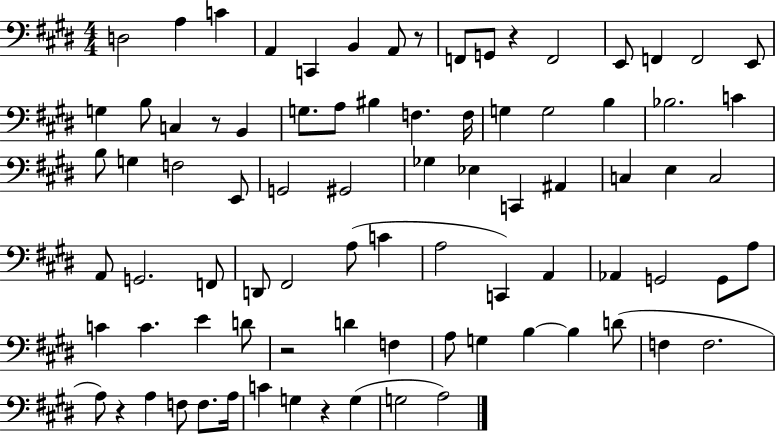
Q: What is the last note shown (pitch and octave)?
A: A3